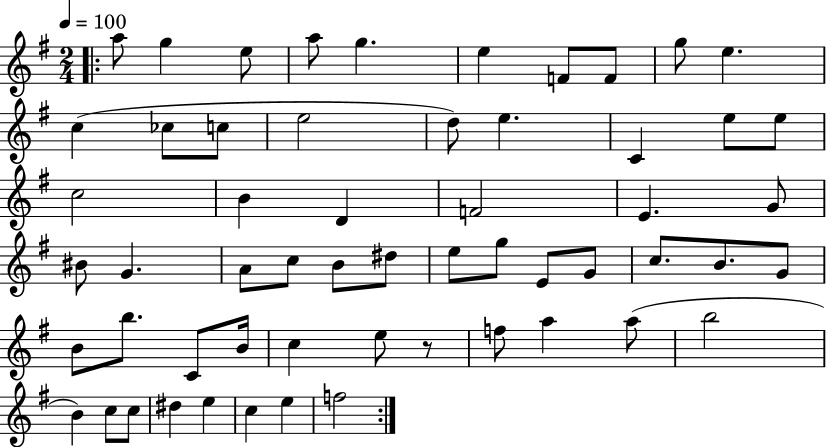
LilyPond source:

{
  \clef treble
  \numericTimeSignature
  \time 2/4
  \key g \major
  \tempo 4 = 100
  \repeat volta 2 { \bar ".|:" a''8 g''4 e''8 | a''8 g''4. | e''4 f'8 f'8 | g''8 e''4. | \break c''4( ces''8 c''8 | e''2 | d''8) e''4. | c'4 e''8 e''8 | \break c''2 | b'4 d'4 | f'2 | e'4. g'8 | \break bis'8 g'4. | a'8 c''8 b'8 dis''8 | e''8 g''8 e'8 g'8 | c''8. b'8. g'8 | \break b'8 b''8. c'8 b'16 | c''4 e''8 r8 | f''8 a''4 a''8( | b''2 | \break b'4) c''8 c''8 | dis''4 e''4 | c''4 e''4 | f''2 | \break }
}